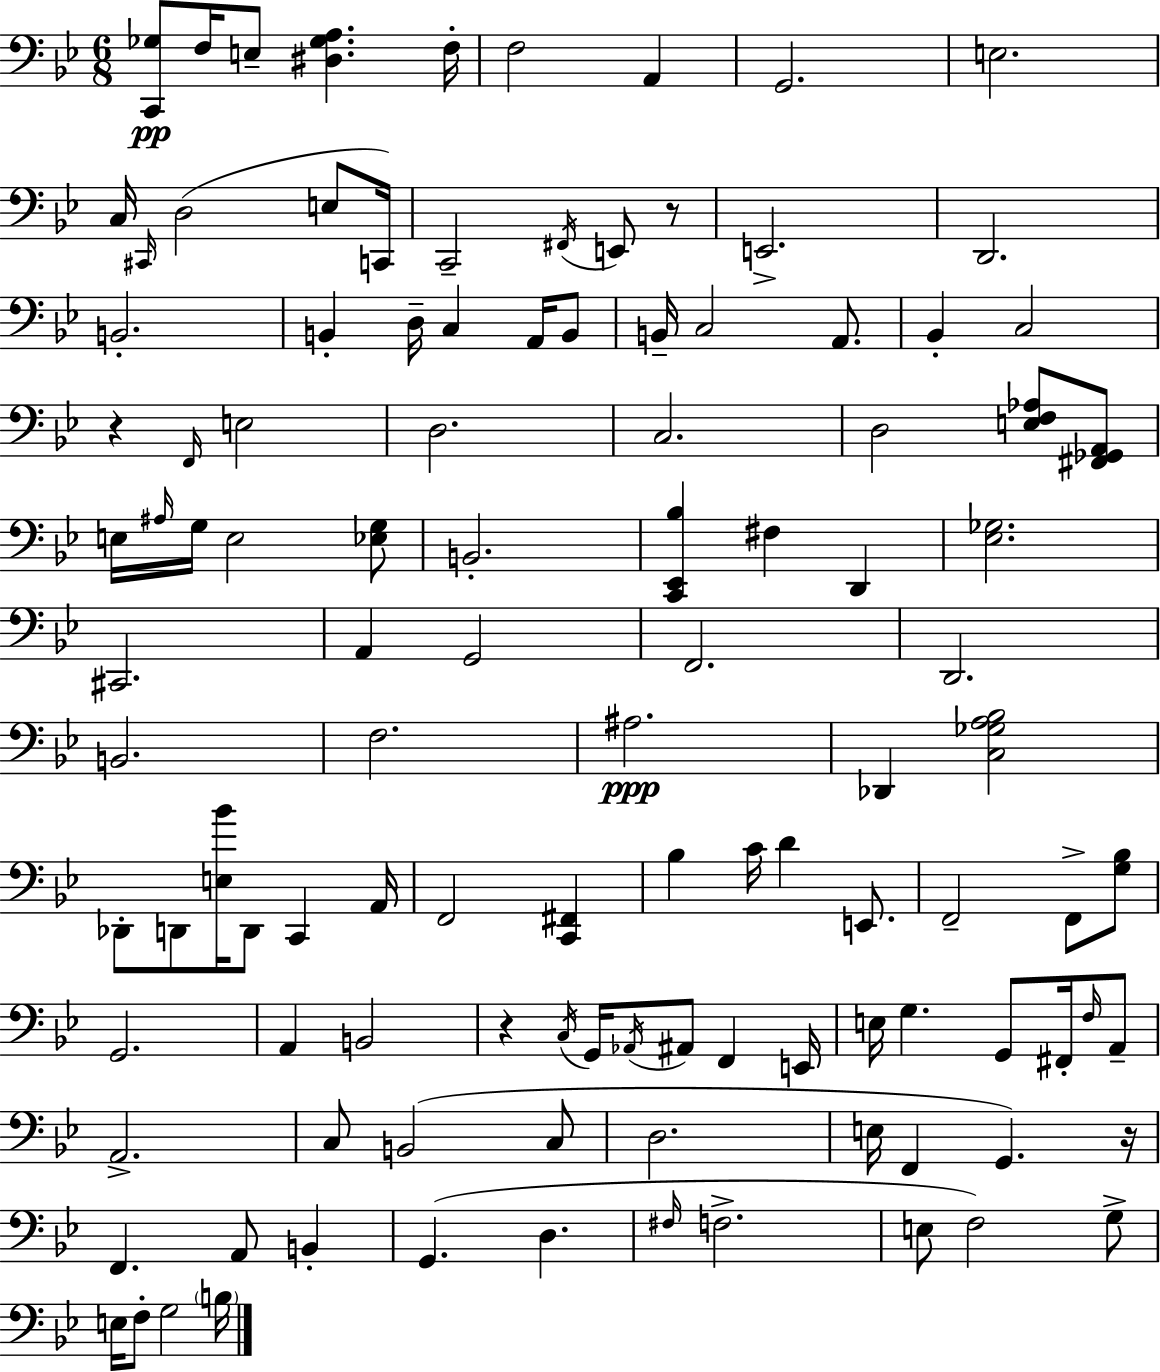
[C2,Gb3]/e F3/s E3/e [D#3,Gb3,A3]/q. F3/s F3/h A2/q G2/h. E3/h. C3/s {C#2/s} D3/h E3/e C2/s C2/h {F#2/s} E2/e R/e E2/h. D2/h. B2/h. B2/q D3/s C3/q A2/s B2/e B2/s C3/h A2/e. Bb2/q C3/h R/q {F2/s} E3/h D3/h. C3/h. D3/h [E3,F3,Ab3]/e [F#2,Gb2,A2]/e E3/s {A#3/s} G3/s E3/h [Eb3,G3]/e B2/h. [C2,Eb2,Bb3]/q F#3/q D2/q [Eb3,Gb3]/h. C#2/h. A2/q G2/h F2/h. D2/h. B2/h. F3/h. A#3/h. Db2/q [C3,Gb3,A3,Bb3]/h Db2/e D2/e [E3,Bb4]/s D2/e C2/q A2/s F2/h [C2,F#2]/q Bb3/q C4/s D4/q E2/e. F2/h F2/e [G3,Bb3]/e G2/h. A2/q B2/h R/q {C3/s} G2/s {Ab2/s} A#2/e F2/q E2/s E3/s G3/q. G2/e F#2/s {F3/s} A2/e A2/h. C3/e B2/h C3/e D3/h. E3/s F2/q G2/q. R/s F2/q. A2/e B2/q G2/q. D3/q. {F#3/s} F3/h. E3/e F3/h G3/e E3/s F3/e G3/h B3/s